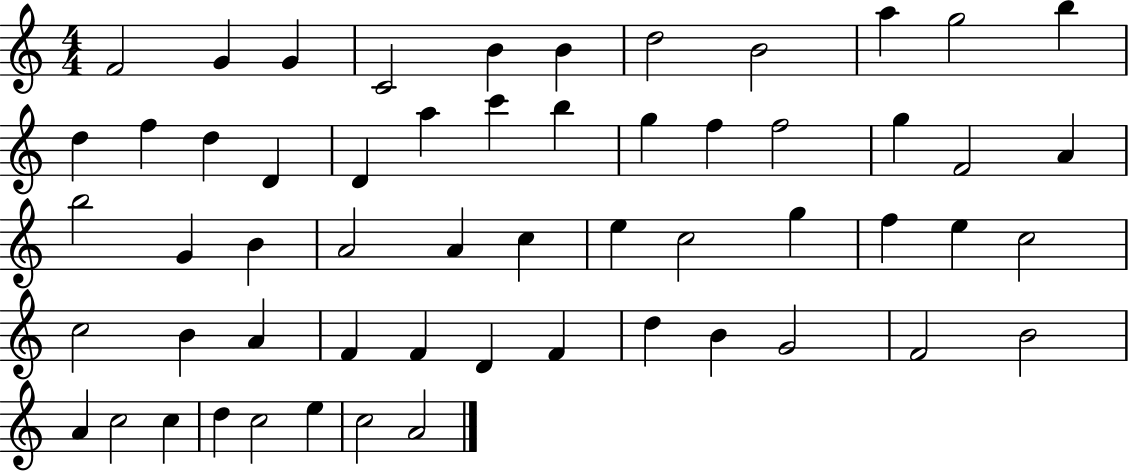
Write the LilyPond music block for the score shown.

{
  \clef treble
  \numericTimeSignature
  \time 4/4
  \key c \major
  f'2 g'4 g'4 | c'2 b'4 b'4 | d''2 b'2 | a''4 g''2 b''4 | \break d''4 f''4 d''4 d'4 | d'4 a''4 c'''4 b''4 | g''4 f''4 f''2 | g''4 f'2 a'4 | \break b''2 g'4 b'4 | a'2 a'4 c''4 | e''4 c''2 g''4 | f''4 e''4 c''2 | \break c''2 b'4 a'4 | f'4 f'4 d'4 f'4 | d''4 b'4 g'2 | f'2 b'2 | \break a'4 c''2 c''4 | d''4 c''2 e''4 | c''2 a'2 | \bar "|."
}